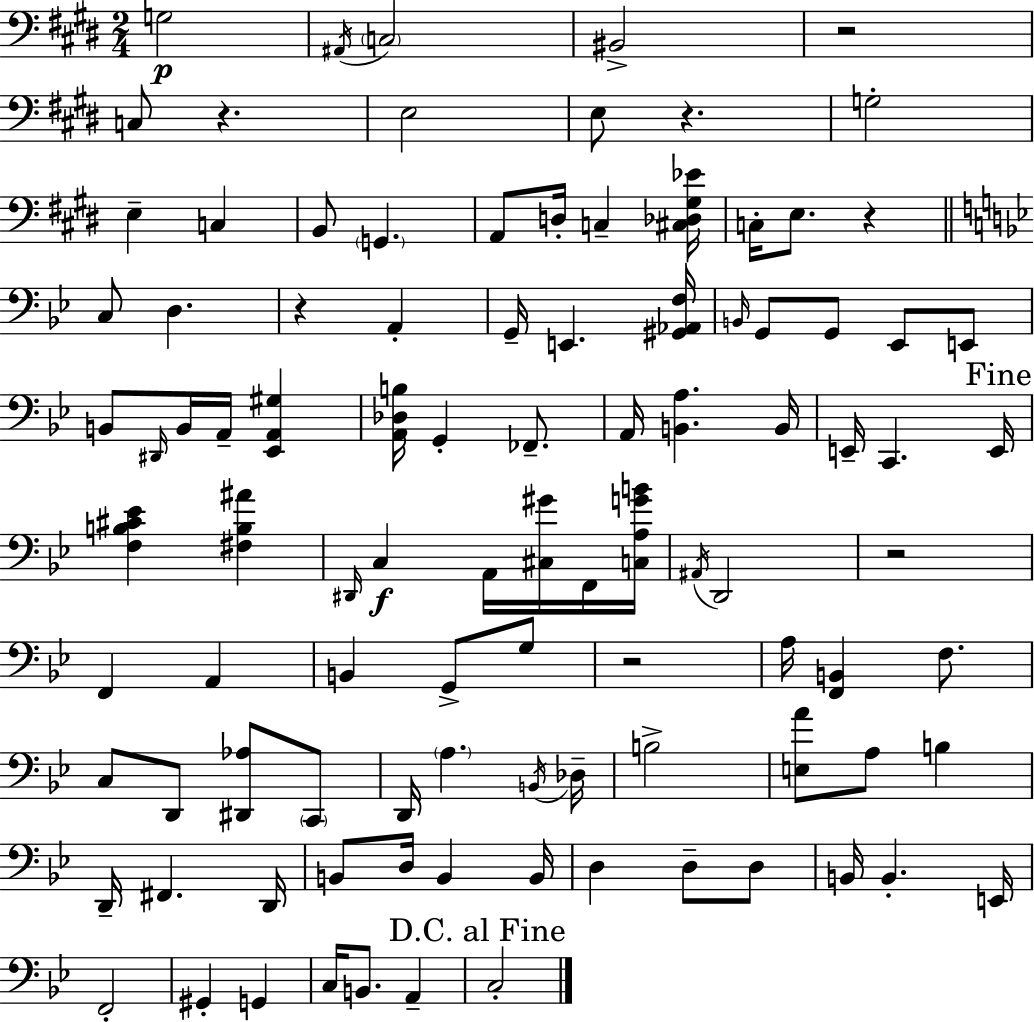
X:1
T:
M:2/4
L:1/8
K:E clef=bass
!p!=G,4 | {/^A,,/2} =C,4 | !accent!^B,,4 | z4 |
=C, z3 | E,4 | E, z3 | .=G,4 |
!tenuto!E,2 =C,2 | B,, =G,,3 | A,, .=D,/2 !tenuto!=C,2 [^C,_D,G,_E]/2 | .=C,/2 E,3/2 z2 ||
K:Gm clef=bass
C, D,3 | z2 .A,,2 | !tenuto!G,,/2 =E,,3 [^G,,_A,,F,]/2 | {=B,,/2} G,, G,, E,, =E,, |
=B,, {^D,,/2} =B,,/2 !tenuto!A,,/2 [E,,A,,^G,]2 | [A,,_D,=B,]/2 .G,,2 !tenuto!_F,,3/2 | A,,/2 [=B,,A,]3 =B,,/2 | !tenuto!=E,,/2 C,,3 =E,,/2 "^Fine"|
[F,=B,^CE]2 [^F,=B,^A]2 | {^D,,/2} !f!C,2 A,,/2 [^C,^G]/2 F,,/2 [=C,A,=G=B]/2 | {/^A,,/2} D,,4 | z4 |
F,,2 A,,2 | =B,,2 !accent!G,, G, | z4 | A,/2 [F,,=B,,]2 F,3/2 |
C, D,, [^D,,_A,] C,, | D,,/2 A,3 {/=B,,/2} !tenuto!_D,/2 | !accent!=B,4 | [=E,A] A, =B,2 |
!tenuto!D,,/2 ^F,,3 D,,/2 | =B,, D,/2 =B,,2 =B,,/2 | D,2 !tenuto!D, D, | =B,,/2 .=B,,3 =E,,/2 |
.F,,4 | .^G,,2 =G,,2 | C,/2 =B,,3/2 !tenuto!A,,2 | .C,4 "^D.C. al Fine"|]